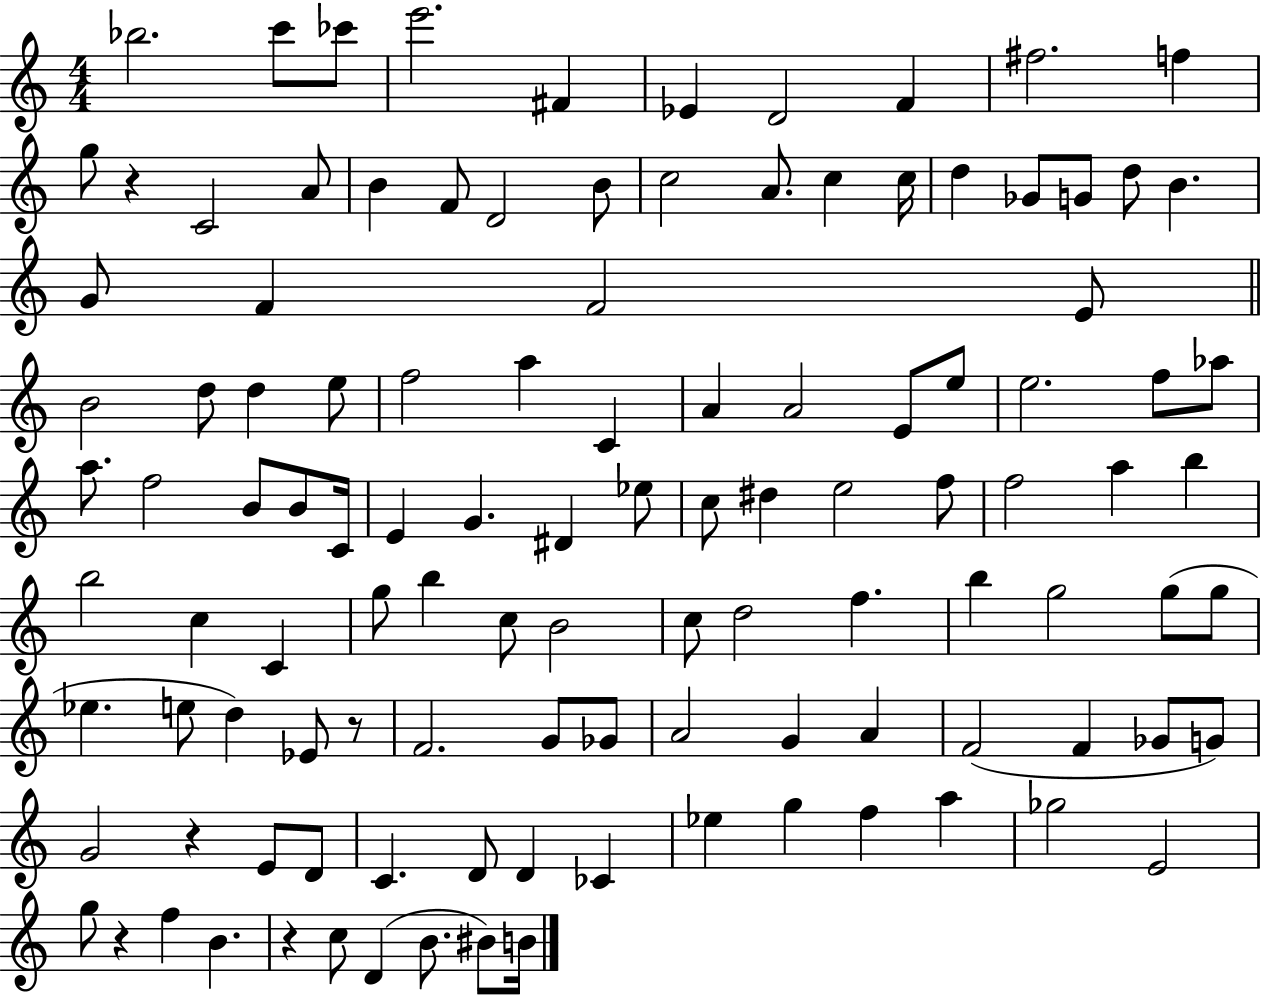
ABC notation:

X:1
T:
M:4/4
L:1/8
K:C
_b6 c' _c' | e'6 ^F2 | _E2 D4 F2 | ^f6 =f2 |
g z2 C4 A | B2 F D4 B | c4 A3/2 c2 c/2 | d2 _G =G d B3 |
G F2 F4 E ||
K:C
B4 d d2 e | f4 a2 C2 | A2 A4 E e | e6 f _a |
a3/2 f4 B B C/2 | E2 G3 ^D2 _e | c ^d2 e4 f | f4 a2 b2 |
b4 c2 C2 | g b2 c B4 | c d4 f3 | b2 g4 (g g |
_e3 =e d2) _E z | F6 G _G | A4 G2 A2 | (F4 F2 _G =G) |
G4 z2 E D | C3 D D2 _C2 | _e2 g2 f2 a2 | _g4 E4 |
g z2 f2 B3 | z2 c (D2 B3/2 ^B) =B/2 |]